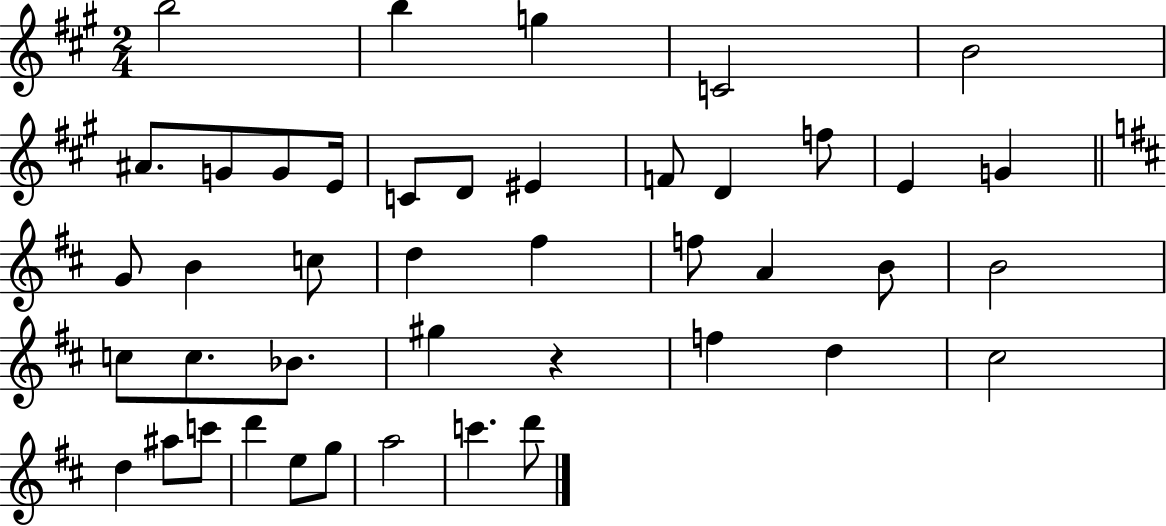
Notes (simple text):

B5/h B5/q G5/q C4/h B4/h A#4/e. G4/e G4/e E4/s C4/e D4/e E#4/q F4/e D4/q F5/e E4/q G4/q G4/e B4/q C5/e D5/q F#5/q F5/e A4/q B4/e B4/h C5/e C5/e. Bb4/e. G#5/q R/q F5/q D5/q C#5/h D5/q A#5/e C6/e D6/q E5/e G5/e A5/h C6/q. D6/e